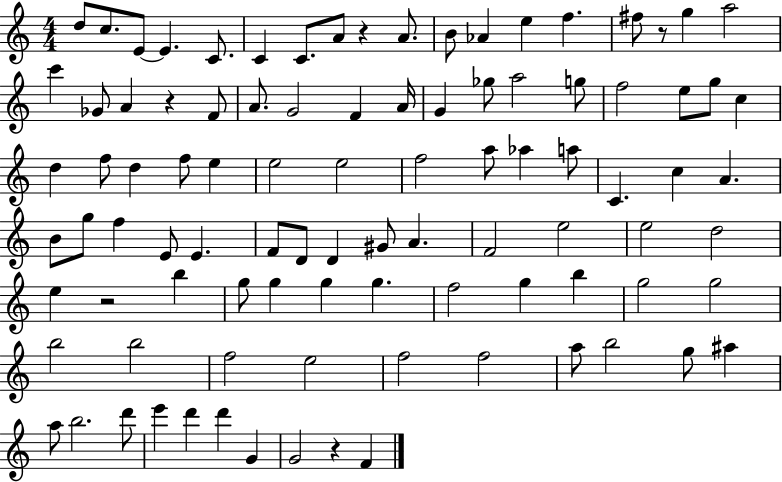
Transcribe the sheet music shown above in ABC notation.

X:1
T:
M:4/4
L:1/8
K:C
d c3/2 E- E3 C3/2 | C2 C3/2 A z2 A3/2 | B _A2 e2 f3 | ^f z g2 a4 |
c'2 _G A2 z2 F | A3/2 G4 F2 A/2 | G2 _g a4 =g | f4 e g c2 |
d2 f d2 f e2 | e4 e4 | f4 a _a2 =a | C3 c2 A3 |
B g f2 E E3 | F D D2 ^G A3 | F4 e4 | e4 d4 |
e2 z4 b2 | g g2 g2 g3 | f4 g2 b2 | g4 g4 |
b4 b4 | f4 e4 | f4 f4 | a b4 g ^a2 |
a b6 d' | e'2 d'2 d'2 G2 | G4 z2 F2 |]